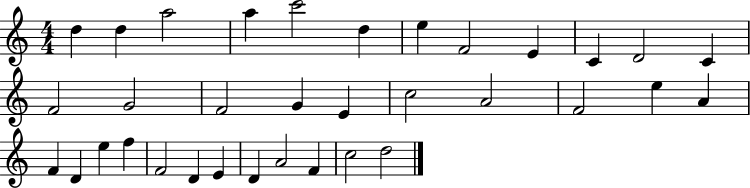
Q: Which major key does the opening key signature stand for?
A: C major